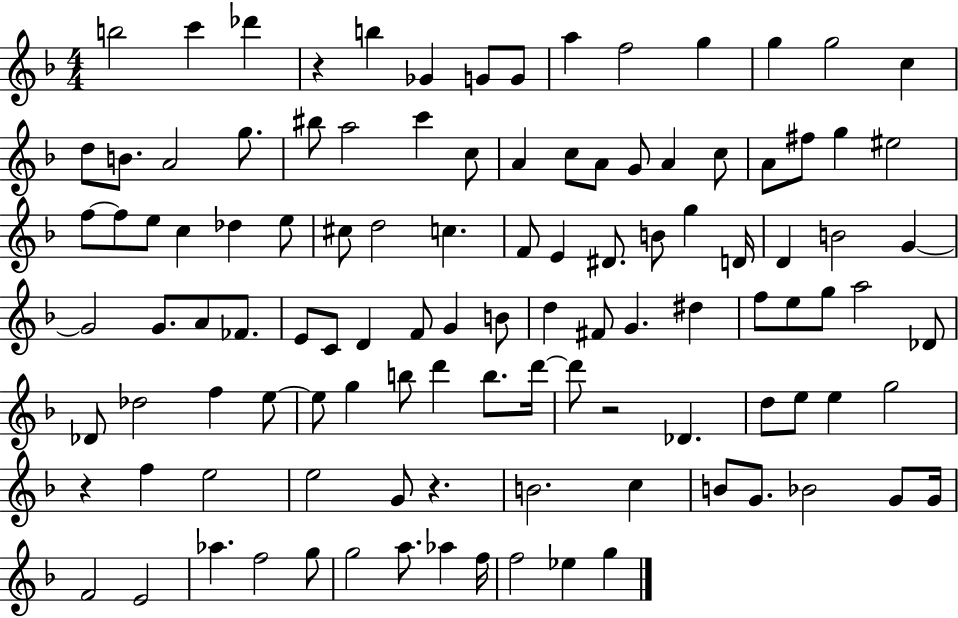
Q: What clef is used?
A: treble